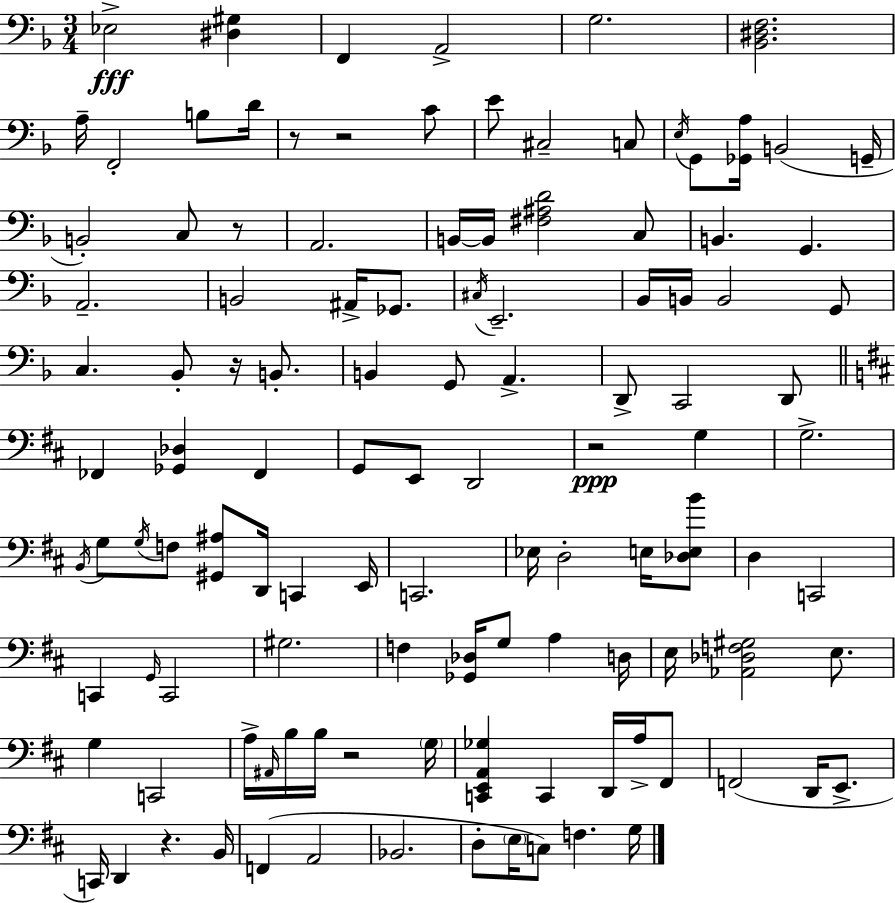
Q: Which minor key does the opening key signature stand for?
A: D minor